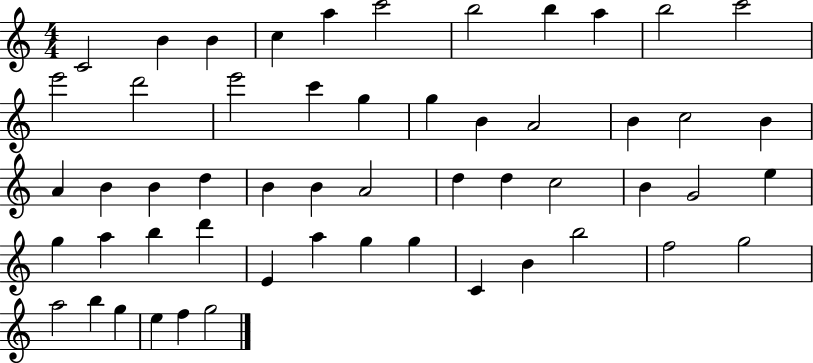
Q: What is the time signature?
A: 4/4